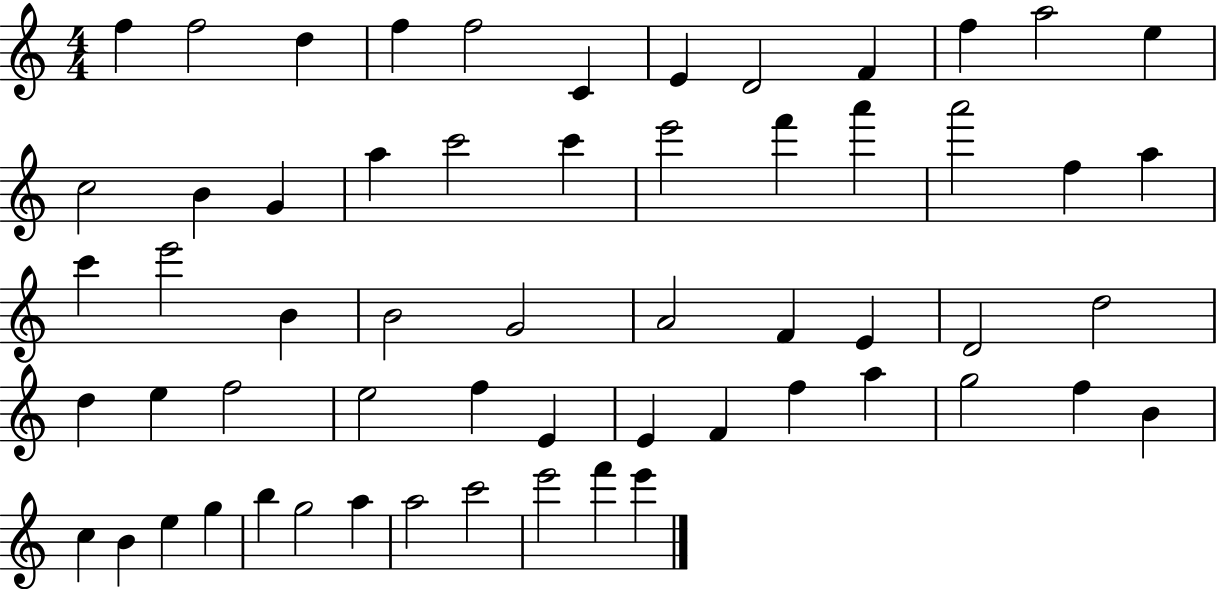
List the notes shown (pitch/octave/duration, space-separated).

F5/q F5/h D5/q F5/q F5/h C4/q E4/q D4/h F4/q F5/q A5/h E5/q C5/h B4/q G4/q A5/q C6/h C6/q E6/h F6/q A6/q A6/h F5/q A5/q C6/q E6/h B4/q B4/h G4/h A4/h F4/q E4/q D4/h D5/h D5/q E5/q F5/h E5/h F5/q E4/q E4/q F4/q F5/q A5/q G5/h F5/q B4/q C5/q B4/q E5/q G5/q B5/q G5/h A5/q A5/h C6/h E6/h F6/q E6/q